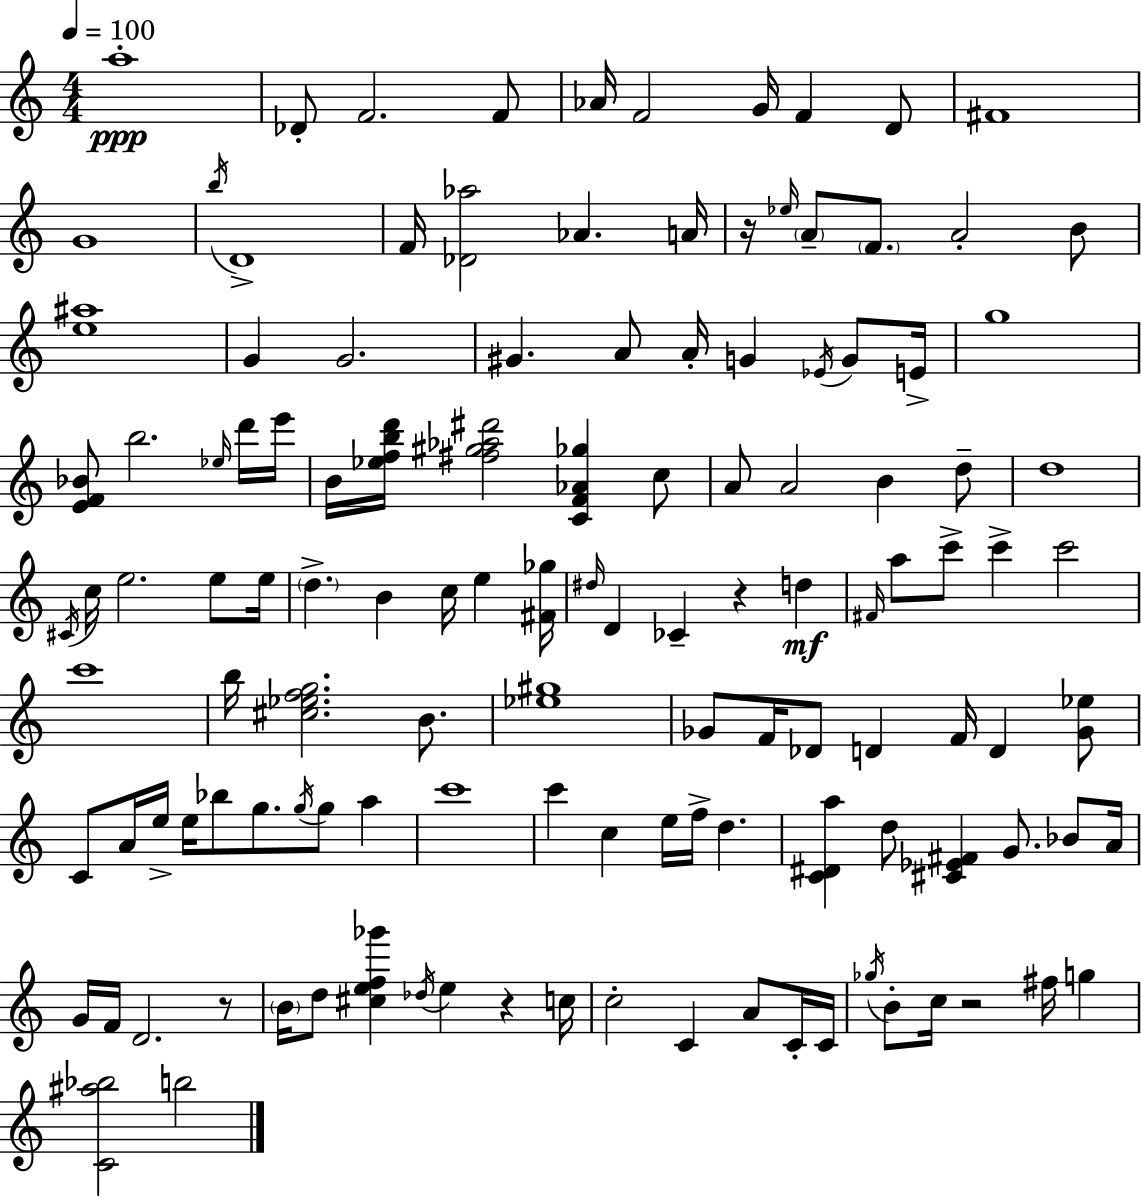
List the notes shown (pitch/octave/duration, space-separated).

A5/w Db4/e F4/h. F4/e Ab4/s F4/h G4/s F4/q D4/e F#4/w G4/w {B5/s} D4/w F4/s [Db4,Ab5]/h Ab4/q. A4/s R/s {Eb5/s} A4/e F4/e. A4/h B4/e [E5,A#5]/w G4/q G4/h. G#4/q. A4/e A4/s G4/q {Eb4/s} G4/e E4/s G5/w [E4,F4,Bb4]/e B5/h. {Eb5/s} D6/s E6/s B4/s [Eb5,F5,B5,D6]/s [F#5,G#5,Ab5,D#6]/h [C4,F4,Ab4,Gb5]/q C5/e A4/e A4/h B4/q D5/e D5/w {C#4/s} C5/s E5/h. E5/e E5/s D5/q. B4/q C5/s E5/q [F#4,Gb5]/s {D#5/s} D4/q Cb4/q R/q D5/q {F#4/s} A5/e C6/e C6/q C6/h C6/w B5/s [C#5,Eb5,F5,G5]/h. B4/e. [Eb5,G#5]/w Gb4/e F4/s Db4/e D4/q F4/s D4/q [Gb4,Eb5]/e C4/e A4/s E5/s E5/s Bb5/e G5/e. {G5/s} G5/e A5/q C6/w C6/q C5/q E5/s F5/s D5/q. [C4,D#4,A5]/q D5/e [C#4,Eb4,F#4]/q G4/e. Bb4/e A4/s G4/s F4/s D4/h. R/e B4/s D5/e [C#5,E5,F5,Gb6]/q {Db5/s} E5/q R/q C5/s C5/h C4/q A4/e C4/s C4/s {Gb5/s} B4/e C5/s R/h F#5/s G5/q [C4,A#5,Bb5]/h B5/h